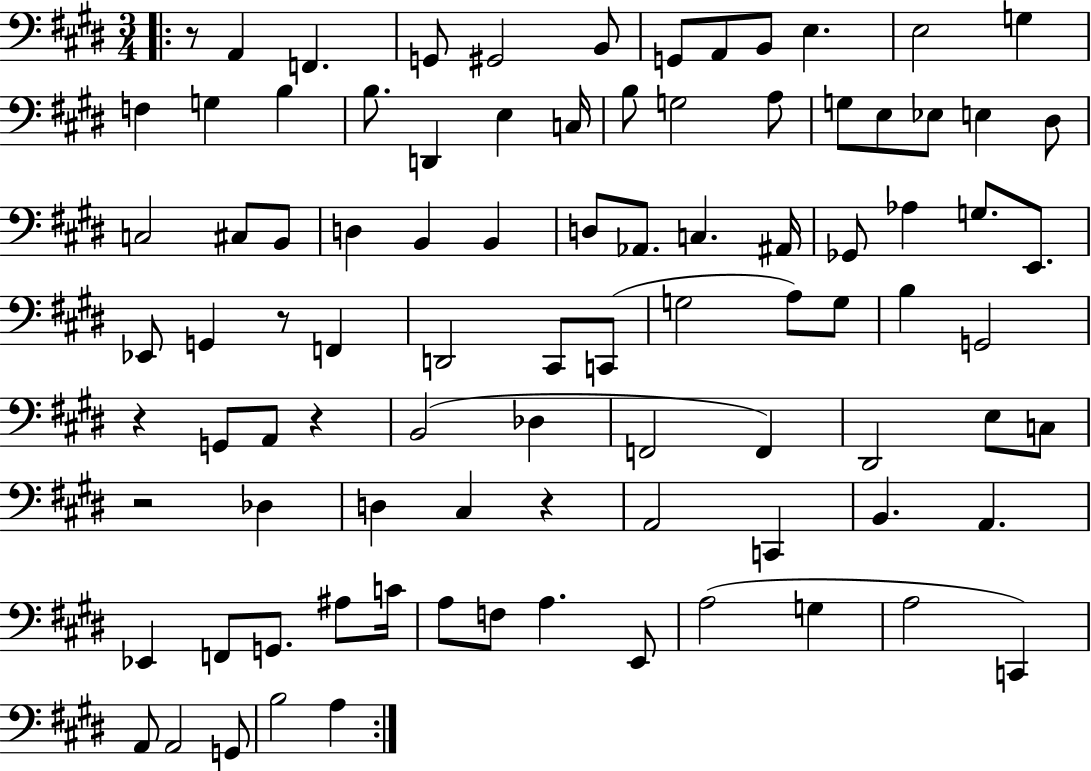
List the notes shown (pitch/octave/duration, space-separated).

R/e A2/q F2/q. G2/e G#2/h B2/e G2/e A2/e B2/e E3/q. E3/h G3/q F3/q G3/q B3/q B3/e. D2/q E3/q C3/s B3/e G3/h A3/e G3/e E3/e Eb3/e E3/q D#3/e C3/h C#3/e B2/e D3/q B2/q B2/q D3/e Ab2/e. C3/q. A#2/s Gb2/e Ab3/q G3/e. E2/e. Eb2/e G2/q R/e F2/q D2/h C#2/e C2/e G3/h A3/e G3/e B3/q G2/h R/q G2/e A2/e R/q B2/h Db3/q F2/h F2/q D#2/h E3/e C3/e R/h Db3/q D3/q C#3/q R/q A2/h C2/q B2/q. A2/q. Eb2/q F2/e G2/e. A#3/e C4/s A3/e F3/e A3/q. E2/e A3/h G3/q A3/h C2/q A2/e A2/h G2/e B3/h A3/q